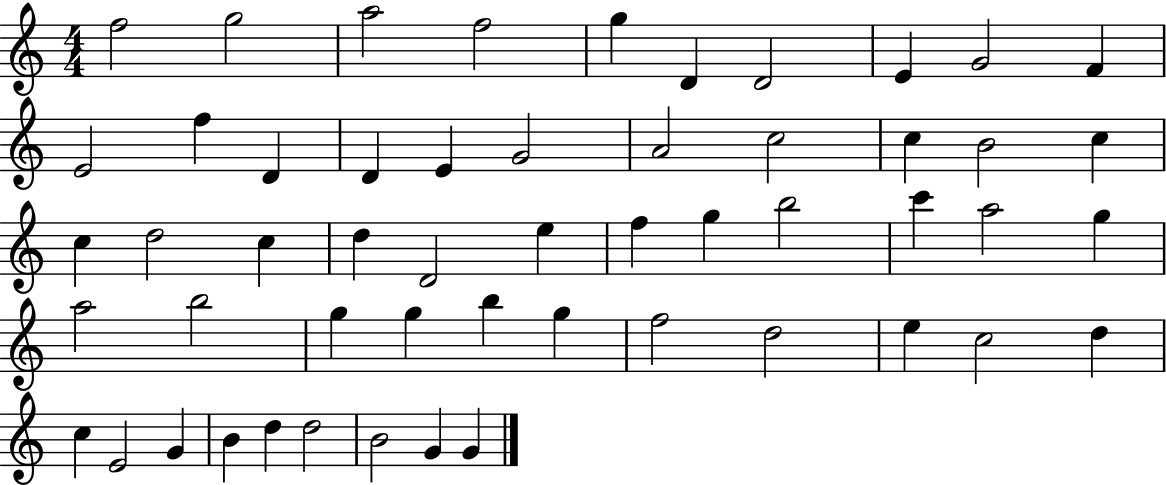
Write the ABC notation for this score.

X:1
T:
M:4/4
L:1/8
K:C
f4 g4 | a4 f4 | g2 D2 D4 | E2 G4 F2 |
E4 f2 D2 | D2 E2 G4 | A4 c4 | c2 B4 c2 |
c2 d4 c2 | d2 D4 e2 | f2 g2 b4 | c'2 a4 g2 |
a4 b4 | g2 g2 b2 g2 | f4 d4 | e2 c4 d2 |
c2 E4 G2 | B2 d2 d4 | B4 G2 G2 |]